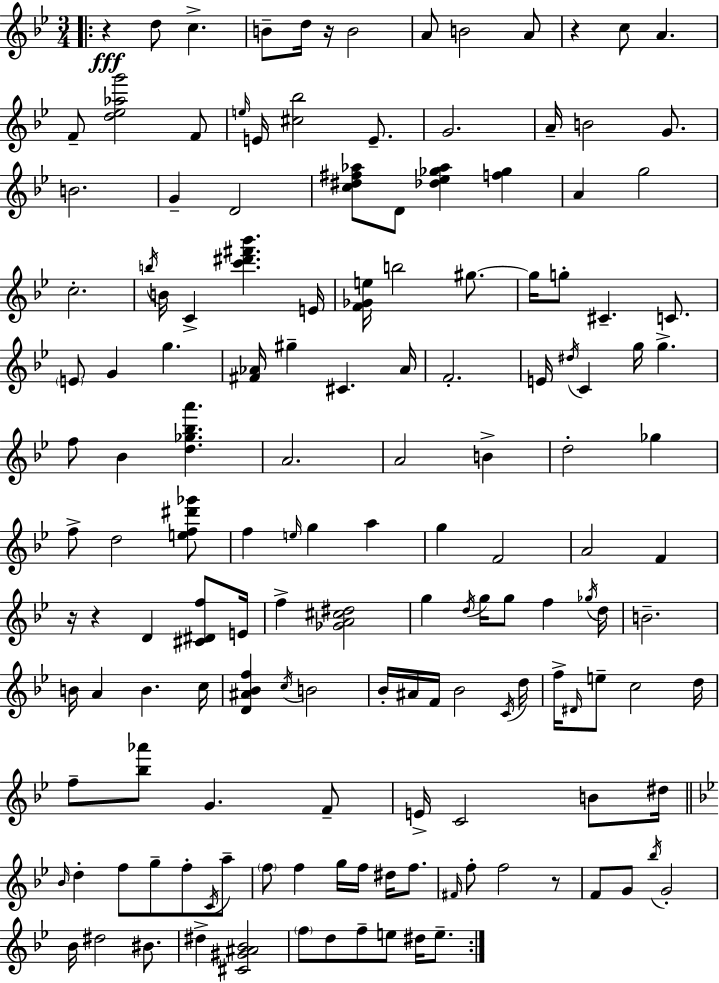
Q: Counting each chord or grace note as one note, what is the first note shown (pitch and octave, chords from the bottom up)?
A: D5